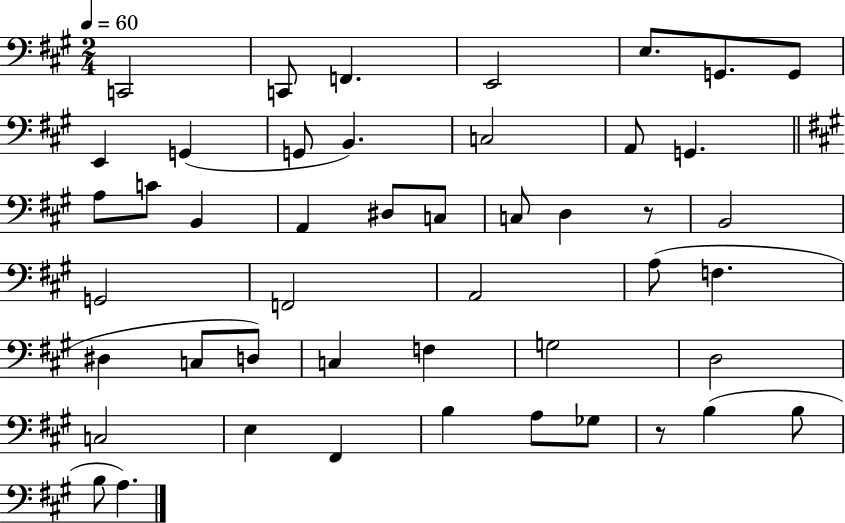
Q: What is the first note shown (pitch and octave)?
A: C2